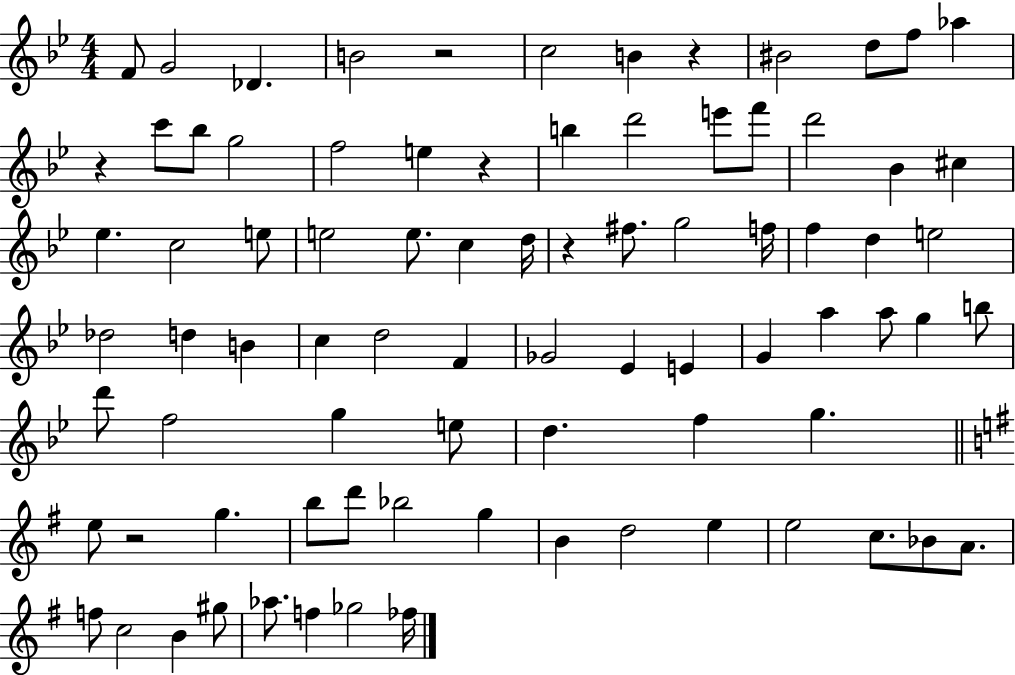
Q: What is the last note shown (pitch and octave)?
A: Fb5